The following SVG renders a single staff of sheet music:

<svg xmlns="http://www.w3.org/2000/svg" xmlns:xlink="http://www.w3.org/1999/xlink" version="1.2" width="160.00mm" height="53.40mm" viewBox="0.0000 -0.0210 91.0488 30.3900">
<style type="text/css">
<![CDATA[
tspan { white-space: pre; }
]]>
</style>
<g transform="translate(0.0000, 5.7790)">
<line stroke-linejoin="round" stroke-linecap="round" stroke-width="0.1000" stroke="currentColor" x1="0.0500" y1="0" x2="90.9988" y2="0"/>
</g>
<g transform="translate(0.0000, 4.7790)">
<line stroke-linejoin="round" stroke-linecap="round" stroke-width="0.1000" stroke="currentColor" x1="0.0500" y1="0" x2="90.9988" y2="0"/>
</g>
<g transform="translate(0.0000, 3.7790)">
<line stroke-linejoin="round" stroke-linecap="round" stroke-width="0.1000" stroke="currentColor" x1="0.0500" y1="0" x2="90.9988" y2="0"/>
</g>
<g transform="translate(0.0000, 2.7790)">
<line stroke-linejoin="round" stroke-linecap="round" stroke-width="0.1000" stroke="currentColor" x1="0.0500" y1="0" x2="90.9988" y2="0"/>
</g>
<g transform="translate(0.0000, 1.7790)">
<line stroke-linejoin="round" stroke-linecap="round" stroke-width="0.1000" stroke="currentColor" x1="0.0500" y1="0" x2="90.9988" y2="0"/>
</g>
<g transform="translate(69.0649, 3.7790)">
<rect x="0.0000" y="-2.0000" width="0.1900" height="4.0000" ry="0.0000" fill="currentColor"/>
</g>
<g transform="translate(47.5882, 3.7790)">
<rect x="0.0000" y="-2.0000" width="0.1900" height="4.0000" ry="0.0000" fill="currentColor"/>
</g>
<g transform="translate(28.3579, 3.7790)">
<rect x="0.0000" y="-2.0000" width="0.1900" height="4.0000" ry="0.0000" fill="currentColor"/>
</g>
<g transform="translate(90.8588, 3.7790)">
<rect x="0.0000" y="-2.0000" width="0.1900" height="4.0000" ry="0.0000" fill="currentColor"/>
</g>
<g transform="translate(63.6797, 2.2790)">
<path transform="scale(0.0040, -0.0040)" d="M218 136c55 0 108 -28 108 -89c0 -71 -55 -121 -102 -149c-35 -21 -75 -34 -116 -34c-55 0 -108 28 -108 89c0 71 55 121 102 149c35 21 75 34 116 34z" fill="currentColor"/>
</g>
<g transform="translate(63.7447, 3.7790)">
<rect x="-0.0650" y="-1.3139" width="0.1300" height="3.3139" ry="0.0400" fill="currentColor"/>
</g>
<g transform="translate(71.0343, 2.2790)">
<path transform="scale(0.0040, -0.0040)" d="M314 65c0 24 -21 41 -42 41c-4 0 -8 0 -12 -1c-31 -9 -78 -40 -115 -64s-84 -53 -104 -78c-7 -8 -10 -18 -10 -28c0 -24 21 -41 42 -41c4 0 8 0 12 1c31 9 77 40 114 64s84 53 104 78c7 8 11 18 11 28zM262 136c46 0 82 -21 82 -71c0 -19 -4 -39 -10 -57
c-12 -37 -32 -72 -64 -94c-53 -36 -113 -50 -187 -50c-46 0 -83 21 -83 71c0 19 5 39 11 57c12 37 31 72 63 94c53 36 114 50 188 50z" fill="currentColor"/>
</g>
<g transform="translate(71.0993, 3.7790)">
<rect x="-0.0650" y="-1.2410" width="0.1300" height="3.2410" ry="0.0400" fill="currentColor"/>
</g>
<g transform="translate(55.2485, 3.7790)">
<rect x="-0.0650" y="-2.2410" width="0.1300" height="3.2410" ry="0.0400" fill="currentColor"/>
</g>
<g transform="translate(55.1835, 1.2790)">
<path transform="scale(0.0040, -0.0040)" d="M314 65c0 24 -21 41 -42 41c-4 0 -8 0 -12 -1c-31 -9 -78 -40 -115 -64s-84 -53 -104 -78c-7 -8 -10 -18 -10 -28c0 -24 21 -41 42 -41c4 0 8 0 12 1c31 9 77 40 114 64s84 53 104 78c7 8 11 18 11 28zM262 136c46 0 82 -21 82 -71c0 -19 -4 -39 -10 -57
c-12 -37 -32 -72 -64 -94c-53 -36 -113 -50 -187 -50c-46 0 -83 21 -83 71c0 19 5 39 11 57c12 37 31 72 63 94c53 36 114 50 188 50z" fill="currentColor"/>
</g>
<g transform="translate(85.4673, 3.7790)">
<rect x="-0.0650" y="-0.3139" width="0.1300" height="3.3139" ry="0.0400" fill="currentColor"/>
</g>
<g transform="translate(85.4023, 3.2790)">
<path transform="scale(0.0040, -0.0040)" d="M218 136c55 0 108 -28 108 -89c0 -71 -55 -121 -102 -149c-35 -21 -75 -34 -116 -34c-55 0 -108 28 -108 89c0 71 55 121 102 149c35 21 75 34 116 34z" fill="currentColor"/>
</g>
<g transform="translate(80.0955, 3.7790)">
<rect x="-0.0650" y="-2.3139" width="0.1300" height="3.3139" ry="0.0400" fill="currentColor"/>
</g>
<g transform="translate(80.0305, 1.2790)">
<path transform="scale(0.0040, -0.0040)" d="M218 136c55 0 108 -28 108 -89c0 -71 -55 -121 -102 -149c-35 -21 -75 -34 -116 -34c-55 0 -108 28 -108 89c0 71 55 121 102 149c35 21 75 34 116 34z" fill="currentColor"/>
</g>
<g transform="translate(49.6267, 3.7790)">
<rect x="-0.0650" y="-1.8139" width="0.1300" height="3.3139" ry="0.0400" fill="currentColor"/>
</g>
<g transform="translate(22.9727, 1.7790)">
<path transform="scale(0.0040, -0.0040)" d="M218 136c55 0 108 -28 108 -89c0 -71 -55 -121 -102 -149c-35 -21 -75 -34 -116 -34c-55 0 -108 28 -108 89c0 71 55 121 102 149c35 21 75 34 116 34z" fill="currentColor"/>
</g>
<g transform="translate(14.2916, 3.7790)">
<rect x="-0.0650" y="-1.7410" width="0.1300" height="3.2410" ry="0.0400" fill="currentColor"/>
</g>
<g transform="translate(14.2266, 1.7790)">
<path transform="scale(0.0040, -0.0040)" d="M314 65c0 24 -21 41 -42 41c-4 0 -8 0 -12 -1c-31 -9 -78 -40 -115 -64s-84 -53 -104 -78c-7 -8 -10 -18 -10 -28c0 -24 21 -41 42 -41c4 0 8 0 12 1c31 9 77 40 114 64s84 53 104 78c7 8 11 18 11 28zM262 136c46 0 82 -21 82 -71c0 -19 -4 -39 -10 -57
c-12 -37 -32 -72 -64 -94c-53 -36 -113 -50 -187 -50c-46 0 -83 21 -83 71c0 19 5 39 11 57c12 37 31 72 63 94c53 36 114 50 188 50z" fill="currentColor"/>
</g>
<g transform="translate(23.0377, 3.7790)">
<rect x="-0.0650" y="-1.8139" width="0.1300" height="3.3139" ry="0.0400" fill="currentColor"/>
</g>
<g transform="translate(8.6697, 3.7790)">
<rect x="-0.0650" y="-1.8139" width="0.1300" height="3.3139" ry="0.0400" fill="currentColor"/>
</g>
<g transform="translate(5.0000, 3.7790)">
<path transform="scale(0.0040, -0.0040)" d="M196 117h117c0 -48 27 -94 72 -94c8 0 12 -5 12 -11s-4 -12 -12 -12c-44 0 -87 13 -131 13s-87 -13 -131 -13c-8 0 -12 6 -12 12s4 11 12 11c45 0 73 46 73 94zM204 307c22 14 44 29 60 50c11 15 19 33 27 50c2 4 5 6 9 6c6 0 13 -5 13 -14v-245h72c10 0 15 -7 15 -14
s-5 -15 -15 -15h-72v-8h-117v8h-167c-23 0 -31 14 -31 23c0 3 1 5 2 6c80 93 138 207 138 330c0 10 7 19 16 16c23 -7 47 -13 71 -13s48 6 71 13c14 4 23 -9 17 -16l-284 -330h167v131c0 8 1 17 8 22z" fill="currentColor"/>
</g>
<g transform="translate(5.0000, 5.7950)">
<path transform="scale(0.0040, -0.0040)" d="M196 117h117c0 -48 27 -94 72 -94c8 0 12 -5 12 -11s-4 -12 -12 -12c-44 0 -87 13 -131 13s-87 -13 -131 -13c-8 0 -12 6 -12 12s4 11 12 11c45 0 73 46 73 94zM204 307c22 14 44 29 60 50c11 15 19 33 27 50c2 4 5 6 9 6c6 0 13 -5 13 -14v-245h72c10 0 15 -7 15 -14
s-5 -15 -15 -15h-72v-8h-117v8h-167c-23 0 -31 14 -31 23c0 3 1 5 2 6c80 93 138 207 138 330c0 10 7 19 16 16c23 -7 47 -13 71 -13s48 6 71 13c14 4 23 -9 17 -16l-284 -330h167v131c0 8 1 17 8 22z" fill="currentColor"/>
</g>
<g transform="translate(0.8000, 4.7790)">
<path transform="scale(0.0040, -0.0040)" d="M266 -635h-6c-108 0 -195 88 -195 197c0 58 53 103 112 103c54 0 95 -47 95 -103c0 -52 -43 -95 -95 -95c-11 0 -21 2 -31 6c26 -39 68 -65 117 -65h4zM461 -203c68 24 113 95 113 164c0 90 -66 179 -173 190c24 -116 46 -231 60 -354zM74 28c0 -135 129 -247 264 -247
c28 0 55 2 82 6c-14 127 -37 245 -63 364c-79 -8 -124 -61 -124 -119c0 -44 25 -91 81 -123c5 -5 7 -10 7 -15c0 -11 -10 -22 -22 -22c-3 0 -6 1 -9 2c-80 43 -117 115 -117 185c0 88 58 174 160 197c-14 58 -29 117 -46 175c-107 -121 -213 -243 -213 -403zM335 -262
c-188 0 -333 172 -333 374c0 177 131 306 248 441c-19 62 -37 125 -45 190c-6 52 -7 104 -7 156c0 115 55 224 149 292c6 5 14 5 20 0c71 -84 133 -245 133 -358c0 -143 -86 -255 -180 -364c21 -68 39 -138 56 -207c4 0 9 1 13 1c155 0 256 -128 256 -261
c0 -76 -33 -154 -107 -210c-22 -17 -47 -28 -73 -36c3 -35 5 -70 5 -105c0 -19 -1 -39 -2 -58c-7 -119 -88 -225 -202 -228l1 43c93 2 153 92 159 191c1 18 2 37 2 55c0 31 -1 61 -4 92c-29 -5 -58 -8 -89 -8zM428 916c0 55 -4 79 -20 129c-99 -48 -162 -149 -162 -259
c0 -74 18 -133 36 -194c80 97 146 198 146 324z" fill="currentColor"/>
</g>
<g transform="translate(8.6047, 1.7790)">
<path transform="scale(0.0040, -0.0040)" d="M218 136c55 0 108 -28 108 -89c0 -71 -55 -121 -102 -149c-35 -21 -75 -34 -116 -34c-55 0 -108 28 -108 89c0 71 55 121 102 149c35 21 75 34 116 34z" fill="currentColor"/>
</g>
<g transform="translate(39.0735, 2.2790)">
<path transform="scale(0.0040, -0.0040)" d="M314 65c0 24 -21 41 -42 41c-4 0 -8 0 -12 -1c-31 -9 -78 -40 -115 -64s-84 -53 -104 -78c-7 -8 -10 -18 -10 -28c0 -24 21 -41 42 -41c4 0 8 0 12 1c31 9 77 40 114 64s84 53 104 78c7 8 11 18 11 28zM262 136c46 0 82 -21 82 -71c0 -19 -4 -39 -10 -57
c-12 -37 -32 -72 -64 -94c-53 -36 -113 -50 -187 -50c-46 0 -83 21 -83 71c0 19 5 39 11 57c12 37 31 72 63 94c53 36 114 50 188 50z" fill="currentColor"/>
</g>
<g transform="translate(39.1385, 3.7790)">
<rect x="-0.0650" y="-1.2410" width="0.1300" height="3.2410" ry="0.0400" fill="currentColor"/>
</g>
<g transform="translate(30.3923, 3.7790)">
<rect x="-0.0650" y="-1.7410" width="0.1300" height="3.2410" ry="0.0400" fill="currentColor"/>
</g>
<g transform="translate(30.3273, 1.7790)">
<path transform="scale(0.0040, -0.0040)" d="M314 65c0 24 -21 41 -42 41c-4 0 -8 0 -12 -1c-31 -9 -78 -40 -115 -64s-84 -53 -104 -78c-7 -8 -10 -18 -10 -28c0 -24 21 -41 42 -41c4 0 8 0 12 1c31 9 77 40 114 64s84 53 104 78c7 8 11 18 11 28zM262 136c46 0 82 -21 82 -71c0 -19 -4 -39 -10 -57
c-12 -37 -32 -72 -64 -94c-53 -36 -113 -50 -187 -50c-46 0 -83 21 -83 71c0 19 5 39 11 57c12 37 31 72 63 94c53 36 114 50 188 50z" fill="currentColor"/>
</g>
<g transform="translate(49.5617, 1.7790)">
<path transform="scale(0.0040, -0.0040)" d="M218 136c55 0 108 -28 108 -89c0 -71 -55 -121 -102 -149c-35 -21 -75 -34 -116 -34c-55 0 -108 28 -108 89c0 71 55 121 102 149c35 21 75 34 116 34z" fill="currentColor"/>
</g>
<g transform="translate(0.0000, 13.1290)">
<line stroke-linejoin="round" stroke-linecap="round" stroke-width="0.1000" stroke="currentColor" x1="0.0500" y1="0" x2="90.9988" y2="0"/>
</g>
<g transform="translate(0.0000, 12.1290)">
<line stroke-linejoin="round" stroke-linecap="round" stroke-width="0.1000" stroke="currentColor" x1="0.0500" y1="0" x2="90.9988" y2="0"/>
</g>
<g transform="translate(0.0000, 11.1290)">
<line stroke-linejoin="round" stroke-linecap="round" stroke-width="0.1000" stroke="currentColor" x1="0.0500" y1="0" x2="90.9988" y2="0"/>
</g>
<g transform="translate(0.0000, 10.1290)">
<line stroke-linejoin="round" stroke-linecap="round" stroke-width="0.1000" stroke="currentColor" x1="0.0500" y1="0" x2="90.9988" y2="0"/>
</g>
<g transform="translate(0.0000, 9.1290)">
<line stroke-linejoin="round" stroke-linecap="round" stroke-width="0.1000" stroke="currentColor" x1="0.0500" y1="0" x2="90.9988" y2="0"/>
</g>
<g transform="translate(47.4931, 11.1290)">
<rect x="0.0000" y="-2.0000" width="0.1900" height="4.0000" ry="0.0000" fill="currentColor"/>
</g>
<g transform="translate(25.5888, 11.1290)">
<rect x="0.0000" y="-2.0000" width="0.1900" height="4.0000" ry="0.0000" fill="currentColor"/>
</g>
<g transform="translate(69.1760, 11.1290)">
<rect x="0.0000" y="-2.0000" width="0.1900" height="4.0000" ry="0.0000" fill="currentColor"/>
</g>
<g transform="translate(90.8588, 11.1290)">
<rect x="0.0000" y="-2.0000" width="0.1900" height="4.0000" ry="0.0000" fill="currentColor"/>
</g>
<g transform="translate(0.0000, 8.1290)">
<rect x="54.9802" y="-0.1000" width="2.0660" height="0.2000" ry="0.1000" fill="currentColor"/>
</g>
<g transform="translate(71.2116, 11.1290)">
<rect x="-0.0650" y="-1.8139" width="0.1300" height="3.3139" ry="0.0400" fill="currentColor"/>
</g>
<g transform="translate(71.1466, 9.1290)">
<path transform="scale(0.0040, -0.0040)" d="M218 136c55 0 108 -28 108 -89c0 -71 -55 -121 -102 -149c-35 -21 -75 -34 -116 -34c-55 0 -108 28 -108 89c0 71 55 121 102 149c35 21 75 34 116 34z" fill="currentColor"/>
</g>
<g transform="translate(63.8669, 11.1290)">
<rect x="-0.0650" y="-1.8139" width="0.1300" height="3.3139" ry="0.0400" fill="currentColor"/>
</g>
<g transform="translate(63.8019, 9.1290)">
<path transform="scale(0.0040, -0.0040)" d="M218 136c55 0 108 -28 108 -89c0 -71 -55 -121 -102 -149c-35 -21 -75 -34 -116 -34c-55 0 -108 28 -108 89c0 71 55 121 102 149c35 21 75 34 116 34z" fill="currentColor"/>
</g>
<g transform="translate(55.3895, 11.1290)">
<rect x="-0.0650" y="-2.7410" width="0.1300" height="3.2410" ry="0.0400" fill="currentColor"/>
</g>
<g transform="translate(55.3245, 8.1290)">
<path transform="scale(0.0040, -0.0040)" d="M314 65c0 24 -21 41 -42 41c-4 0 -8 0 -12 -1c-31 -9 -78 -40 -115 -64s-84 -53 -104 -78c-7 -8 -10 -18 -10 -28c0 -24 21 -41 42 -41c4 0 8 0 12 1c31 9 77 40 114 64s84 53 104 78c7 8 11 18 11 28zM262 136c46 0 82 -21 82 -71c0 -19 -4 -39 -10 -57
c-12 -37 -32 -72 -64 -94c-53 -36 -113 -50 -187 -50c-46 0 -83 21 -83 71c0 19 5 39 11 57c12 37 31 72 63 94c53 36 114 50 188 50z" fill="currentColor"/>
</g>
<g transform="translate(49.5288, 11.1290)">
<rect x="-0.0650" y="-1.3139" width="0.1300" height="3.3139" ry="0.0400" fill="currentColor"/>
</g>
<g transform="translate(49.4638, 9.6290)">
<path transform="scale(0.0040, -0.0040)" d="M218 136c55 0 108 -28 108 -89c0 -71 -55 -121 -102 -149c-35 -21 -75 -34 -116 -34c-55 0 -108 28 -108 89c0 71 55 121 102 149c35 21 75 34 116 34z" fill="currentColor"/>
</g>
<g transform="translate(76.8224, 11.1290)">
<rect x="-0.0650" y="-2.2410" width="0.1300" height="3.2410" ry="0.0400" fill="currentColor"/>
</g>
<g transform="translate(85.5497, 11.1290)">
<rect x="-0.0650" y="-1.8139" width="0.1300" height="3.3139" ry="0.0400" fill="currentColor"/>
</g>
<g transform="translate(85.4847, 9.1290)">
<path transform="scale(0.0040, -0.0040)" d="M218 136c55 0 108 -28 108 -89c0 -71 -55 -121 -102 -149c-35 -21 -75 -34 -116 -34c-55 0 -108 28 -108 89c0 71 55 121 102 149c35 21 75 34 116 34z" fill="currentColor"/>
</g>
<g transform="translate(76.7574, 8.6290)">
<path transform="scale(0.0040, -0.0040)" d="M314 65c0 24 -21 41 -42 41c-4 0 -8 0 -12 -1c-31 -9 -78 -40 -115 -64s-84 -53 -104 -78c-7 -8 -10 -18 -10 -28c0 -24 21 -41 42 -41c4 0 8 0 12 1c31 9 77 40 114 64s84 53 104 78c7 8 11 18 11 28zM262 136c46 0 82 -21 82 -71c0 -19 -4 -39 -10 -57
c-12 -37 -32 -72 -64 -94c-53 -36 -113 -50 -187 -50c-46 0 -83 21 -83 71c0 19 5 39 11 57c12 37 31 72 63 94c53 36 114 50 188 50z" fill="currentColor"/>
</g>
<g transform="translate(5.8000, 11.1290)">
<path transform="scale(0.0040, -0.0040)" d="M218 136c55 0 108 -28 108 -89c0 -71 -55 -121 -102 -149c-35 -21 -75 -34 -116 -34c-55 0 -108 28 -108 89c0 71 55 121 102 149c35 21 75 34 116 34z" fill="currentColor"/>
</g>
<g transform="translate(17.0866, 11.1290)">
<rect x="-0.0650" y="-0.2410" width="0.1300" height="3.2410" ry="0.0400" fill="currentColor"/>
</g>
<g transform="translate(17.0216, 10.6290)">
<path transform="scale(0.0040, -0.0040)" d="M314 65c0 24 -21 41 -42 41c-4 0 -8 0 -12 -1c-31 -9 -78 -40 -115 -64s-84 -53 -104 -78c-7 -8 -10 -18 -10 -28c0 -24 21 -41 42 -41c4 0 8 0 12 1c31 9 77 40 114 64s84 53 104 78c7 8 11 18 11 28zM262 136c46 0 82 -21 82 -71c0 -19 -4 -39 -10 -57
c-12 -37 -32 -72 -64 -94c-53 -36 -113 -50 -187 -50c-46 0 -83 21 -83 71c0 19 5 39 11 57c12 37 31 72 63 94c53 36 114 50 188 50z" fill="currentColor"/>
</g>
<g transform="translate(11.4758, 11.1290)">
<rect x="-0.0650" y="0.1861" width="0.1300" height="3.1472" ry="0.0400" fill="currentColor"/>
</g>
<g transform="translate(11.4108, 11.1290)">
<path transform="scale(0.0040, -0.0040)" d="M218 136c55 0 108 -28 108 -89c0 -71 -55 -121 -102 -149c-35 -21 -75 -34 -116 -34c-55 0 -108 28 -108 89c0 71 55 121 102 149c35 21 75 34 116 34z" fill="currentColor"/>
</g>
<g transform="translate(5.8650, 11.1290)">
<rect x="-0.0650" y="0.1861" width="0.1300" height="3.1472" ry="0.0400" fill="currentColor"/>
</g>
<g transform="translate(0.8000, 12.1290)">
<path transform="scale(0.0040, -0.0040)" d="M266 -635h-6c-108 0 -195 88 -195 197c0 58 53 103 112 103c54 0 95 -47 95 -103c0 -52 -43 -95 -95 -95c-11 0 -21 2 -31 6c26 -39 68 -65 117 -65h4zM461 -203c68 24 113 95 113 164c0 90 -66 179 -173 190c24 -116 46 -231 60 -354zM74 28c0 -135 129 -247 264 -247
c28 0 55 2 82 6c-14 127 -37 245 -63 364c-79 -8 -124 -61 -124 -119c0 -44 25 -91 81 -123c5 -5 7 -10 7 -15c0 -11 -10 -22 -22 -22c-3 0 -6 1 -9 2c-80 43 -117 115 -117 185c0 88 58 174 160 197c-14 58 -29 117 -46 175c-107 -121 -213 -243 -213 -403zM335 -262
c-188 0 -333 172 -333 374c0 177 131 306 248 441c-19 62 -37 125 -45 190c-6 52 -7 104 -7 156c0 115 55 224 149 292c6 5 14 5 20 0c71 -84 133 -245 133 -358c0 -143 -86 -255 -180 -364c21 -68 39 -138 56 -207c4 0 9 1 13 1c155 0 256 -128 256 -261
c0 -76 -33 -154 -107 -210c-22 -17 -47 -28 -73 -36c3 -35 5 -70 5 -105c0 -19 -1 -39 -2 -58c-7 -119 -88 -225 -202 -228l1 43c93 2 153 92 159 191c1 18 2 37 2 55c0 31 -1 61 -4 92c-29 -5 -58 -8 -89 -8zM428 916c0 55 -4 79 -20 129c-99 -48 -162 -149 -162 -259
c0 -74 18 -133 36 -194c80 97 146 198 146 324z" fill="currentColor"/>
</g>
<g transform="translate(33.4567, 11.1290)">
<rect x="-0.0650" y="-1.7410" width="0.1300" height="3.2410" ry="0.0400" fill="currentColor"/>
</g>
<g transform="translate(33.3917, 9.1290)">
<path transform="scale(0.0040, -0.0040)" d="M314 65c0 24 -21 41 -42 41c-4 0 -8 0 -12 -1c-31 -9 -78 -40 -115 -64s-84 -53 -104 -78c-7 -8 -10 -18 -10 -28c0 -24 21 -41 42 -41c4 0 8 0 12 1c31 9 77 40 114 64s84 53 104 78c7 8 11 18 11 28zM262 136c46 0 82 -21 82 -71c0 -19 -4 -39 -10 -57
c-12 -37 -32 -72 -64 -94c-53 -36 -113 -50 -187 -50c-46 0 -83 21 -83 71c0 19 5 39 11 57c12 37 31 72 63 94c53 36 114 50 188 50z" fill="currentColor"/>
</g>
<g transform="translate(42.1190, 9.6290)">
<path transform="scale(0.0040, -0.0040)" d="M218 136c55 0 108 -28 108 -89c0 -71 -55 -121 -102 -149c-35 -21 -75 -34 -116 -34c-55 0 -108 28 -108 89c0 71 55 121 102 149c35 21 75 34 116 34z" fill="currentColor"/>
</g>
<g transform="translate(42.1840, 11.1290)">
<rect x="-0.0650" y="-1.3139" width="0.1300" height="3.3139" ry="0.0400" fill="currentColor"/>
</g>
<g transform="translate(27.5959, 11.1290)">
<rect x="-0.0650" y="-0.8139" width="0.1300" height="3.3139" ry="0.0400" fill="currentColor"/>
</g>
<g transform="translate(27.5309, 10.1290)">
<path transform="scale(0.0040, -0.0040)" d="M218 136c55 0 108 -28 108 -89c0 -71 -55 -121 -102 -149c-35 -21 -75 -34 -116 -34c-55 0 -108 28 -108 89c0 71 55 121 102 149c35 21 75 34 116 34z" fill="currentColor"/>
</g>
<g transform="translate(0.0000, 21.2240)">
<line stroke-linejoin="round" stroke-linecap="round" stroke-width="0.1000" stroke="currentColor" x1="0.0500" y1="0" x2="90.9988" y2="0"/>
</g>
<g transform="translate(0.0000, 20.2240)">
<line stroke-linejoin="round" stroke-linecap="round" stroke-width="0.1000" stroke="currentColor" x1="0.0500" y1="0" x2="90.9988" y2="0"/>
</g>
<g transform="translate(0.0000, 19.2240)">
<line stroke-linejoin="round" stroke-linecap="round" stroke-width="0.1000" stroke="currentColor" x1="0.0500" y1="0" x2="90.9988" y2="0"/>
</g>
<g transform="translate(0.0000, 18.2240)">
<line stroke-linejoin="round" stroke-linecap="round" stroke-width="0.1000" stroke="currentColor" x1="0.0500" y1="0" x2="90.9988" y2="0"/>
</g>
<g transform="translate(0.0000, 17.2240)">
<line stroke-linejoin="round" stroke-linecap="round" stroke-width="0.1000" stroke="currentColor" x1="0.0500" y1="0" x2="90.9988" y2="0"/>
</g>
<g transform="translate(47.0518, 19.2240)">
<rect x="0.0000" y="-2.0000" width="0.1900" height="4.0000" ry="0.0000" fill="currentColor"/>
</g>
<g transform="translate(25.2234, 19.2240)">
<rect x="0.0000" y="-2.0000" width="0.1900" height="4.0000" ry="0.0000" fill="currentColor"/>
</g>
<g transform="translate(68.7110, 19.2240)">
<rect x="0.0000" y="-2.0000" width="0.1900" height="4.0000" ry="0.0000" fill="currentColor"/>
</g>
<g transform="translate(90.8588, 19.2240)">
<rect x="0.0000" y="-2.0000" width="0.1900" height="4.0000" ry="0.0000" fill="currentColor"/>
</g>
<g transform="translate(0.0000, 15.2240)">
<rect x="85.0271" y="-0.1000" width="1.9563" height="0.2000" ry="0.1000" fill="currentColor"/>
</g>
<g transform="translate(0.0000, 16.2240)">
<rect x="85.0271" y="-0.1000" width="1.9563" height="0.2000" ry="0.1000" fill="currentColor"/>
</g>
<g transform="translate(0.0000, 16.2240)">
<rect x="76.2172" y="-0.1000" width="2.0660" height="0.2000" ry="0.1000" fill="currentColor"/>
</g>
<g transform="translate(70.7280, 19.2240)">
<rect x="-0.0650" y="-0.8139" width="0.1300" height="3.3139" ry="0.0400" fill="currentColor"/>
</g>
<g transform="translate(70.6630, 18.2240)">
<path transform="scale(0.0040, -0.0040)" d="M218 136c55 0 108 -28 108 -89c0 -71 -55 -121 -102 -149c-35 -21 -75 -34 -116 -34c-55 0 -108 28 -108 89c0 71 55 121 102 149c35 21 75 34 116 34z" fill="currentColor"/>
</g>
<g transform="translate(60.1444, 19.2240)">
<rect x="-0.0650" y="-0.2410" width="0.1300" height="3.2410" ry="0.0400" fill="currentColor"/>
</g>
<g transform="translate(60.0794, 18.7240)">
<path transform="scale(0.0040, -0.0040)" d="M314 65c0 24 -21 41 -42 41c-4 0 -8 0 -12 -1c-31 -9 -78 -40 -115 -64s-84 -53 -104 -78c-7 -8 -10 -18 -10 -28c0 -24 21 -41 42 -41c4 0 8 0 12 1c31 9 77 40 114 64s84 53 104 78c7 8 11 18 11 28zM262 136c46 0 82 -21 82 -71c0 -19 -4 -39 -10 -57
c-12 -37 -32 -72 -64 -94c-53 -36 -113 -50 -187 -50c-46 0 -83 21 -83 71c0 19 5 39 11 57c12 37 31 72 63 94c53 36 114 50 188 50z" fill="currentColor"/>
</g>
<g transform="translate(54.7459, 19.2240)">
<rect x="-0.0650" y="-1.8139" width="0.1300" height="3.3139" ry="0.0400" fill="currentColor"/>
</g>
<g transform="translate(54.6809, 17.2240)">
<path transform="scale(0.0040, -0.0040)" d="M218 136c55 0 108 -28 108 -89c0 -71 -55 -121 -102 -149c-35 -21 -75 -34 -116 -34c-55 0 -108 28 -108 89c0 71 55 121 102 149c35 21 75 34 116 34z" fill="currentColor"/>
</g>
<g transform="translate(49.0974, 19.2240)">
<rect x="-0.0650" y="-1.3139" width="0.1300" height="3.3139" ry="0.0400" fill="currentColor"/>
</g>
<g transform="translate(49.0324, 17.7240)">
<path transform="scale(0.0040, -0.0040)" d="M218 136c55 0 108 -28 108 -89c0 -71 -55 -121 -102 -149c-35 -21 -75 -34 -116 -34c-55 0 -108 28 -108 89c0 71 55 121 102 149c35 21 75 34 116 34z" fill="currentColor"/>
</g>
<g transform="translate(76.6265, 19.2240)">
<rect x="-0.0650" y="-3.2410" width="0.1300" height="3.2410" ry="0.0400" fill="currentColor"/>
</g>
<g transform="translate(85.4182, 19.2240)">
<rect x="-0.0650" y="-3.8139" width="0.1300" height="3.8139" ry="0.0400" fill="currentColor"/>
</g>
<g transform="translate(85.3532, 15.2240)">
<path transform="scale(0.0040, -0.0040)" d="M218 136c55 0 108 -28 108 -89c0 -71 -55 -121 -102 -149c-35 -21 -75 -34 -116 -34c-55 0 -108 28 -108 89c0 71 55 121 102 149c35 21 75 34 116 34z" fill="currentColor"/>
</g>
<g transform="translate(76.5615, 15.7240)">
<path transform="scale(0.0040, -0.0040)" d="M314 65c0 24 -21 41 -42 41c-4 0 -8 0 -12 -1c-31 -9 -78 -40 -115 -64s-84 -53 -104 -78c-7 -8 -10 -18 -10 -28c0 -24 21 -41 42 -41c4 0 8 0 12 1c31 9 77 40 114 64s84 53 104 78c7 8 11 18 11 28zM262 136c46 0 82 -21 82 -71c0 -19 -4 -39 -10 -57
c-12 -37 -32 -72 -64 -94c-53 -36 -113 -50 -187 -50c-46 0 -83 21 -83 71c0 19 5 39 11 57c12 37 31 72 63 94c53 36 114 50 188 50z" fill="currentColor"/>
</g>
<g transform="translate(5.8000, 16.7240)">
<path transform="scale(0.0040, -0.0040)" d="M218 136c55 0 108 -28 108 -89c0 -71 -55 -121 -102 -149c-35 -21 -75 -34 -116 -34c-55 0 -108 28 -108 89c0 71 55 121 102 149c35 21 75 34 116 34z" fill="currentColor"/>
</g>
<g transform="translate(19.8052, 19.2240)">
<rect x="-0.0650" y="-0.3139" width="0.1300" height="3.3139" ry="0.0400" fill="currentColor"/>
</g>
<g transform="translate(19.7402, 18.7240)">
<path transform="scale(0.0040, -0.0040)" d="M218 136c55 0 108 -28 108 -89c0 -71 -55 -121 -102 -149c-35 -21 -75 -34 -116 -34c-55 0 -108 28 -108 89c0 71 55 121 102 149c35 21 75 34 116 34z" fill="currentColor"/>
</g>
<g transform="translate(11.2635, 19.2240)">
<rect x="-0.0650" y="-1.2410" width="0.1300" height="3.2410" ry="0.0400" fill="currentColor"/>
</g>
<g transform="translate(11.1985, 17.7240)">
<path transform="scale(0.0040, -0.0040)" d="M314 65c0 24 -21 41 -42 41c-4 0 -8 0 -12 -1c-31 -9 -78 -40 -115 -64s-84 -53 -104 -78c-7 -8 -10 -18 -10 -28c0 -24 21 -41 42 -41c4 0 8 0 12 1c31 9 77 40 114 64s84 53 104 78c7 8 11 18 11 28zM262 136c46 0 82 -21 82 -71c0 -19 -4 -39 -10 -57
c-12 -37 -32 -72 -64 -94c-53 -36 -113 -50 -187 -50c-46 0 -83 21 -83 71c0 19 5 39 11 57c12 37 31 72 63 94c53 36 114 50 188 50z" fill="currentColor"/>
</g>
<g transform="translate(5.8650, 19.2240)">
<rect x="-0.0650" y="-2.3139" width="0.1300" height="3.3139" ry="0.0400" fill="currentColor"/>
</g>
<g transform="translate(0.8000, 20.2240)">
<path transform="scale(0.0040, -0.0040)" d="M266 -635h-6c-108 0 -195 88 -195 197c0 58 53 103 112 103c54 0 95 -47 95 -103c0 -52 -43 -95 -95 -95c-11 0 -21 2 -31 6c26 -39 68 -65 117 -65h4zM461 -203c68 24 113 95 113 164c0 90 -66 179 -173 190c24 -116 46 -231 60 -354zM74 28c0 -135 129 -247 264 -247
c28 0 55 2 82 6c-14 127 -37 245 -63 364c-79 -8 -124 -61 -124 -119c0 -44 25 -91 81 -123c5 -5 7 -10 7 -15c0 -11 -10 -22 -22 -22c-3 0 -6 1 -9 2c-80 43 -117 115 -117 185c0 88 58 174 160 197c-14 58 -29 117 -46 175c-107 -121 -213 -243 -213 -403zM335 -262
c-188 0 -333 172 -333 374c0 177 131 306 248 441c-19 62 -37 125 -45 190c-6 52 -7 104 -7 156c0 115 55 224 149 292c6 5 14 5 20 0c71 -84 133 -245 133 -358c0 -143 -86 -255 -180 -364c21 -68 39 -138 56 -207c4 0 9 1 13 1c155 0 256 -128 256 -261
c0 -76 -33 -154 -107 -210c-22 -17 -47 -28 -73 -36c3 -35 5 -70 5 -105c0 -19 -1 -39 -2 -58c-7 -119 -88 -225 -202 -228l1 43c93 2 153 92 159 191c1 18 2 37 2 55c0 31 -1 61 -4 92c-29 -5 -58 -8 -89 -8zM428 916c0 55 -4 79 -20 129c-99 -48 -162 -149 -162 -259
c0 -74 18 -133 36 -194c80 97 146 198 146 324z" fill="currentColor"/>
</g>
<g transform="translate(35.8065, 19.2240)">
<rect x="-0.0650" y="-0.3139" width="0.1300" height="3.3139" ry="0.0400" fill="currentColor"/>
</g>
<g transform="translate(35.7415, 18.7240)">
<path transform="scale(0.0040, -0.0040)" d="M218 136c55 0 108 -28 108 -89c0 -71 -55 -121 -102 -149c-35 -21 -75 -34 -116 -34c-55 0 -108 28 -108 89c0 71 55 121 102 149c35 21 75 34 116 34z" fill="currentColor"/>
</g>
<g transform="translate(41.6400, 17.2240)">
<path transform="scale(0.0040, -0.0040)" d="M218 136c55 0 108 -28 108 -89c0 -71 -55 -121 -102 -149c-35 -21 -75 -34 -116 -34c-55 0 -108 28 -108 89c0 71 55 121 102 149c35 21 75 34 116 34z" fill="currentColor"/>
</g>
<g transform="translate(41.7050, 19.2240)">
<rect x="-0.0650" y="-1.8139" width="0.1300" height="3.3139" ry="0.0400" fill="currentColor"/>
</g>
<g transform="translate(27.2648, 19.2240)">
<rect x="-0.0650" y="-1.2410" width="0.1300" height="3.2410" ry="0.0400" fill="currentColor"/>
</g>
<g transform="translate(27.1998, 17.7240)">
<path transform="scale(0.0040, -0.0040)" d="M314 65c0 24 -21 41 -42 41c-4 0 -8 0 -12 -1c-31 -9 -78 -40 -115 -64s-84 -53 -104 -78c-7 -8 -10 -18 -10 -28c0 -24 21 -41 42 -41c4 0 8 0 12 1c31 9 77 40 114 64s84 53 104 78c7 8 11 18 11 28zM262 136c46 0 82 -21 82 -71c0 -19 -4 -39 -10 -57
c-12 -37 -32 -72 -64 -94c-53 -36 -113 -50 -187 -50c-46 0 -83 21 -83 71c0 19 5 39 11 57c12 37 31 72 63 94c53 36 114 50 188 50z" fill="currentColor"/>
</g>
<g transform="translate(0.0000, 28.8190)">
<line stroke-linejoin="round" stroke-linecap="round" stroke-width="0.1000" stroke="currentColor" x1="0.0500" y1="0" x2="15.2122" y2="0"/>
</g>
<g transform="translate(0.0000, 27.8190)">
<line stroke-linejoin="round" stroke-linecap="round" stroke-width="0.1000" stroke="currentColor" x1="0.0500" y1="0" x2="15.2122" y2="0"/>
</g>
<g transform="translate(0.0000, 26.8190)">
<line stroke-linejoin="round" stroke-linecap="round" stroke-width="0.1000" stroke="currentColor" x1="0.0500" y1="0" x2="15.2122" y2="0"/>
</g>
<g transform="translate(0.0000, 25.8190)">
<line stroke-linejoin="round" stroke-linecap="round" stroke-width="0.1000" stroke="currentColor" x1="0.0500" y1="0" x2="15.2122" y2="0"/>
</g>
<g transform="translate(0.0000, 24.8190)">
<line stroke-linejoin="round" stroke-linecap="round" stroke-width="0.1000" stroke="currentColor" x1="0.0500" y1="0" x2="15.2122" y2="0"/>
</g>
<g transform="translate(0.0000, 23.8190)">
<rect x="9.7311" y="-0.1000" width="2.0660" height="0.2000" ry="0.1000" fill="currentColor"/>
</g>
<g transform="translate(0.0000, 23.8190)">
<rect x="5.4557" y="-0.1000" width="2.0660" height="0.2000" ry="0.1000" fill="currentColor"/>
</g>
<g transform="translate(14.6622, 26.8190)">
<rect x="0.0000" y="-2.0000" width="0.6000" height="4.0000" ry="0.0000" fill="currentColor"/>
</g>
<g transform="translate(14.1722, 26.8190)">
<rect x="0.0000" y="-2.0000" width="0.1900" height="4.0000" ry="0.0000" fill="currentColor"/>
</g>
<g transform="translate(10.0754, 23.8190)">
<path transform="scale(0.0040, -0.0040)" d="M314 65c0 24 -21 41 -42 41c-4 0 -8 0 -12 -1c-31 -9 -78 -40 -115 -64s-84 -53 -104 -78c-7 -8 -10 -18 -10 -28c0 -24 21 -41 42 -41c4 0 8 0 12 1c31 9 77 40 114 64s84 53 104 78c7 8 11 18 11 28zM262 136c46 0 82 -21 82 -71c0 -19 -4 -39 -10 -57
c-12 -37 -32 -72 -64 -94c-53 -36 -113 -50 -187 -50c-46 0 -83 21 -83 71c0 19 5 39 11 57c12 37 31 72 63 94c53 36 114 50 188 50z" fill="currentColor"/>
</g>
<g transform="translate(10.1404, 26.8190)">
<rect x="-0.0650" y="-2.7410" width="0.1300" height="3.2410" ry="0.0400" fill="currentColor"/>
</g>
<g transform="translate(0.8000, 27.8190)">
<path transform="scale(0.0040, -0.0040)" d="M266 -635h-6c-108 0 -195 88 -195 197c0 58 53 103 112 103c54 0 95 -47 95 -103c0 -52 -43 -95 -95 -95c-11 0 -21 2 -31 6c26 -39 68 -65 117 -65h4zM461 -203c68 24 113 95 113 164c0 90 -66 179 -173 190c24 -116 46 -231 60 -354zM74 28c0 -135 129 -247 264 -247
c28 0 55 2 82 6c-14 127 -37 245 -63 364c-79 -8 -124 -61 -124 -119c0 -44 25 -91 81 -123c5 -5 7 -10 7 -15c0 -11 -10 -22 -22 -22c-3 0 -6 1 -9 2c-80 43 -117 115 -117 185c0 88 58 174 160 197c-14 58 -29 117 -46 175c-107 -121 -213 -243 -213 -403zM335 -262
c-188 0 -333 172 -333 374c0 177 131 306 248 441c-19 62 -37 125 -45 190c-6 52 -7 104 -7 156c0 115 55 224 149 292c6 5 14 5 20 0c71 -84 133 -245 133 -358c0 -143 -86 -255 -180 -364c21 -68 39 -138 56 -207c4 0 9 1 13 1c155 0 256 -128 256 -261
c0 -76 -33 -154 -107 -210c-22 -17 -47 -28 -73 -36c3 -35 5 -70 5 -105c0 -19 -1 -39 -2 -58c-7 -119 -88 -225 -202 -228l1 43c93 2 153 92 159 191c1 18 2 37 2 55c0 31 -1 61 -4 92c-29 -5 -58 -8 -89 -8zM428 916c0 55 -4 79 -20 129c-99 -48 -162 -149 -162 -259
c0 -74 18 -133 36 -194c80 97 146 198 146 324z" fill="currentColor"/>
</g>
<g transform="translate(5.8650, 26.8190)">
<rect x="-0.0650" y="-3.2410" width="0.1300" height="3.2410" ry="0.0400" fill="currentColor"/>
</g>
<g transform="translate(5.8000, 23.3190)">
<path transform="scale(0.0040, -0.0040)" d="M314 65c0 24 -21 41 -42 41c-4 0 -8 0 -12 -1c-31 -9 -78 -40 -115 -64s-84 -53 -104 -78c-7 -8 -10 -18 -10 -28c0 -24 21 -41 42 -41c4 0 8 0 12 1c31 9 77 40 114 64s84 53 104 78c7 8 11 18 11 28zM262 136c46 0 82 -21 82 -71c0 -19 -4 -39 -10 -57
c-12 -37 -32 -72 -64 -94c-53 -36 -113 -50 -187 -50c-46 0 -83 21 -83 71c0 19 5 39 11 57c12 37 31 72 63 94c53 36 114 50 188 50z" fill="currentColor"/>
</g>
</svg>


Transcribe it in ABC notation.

X:1
T:
M:4/4
L:1/8
K:C
f2 f4 f2 | f4 e4 | f2 g4 e2 | e4 g2 c2 |
B2 B2 c4 | d2 f4 e2 | e2 a4 f2 | f2 g4 f2 |
g2 e4 c2 | e4 c2 f2 | e2 f2 c4 | d2 b4 c'2 |
b4 a4 |]